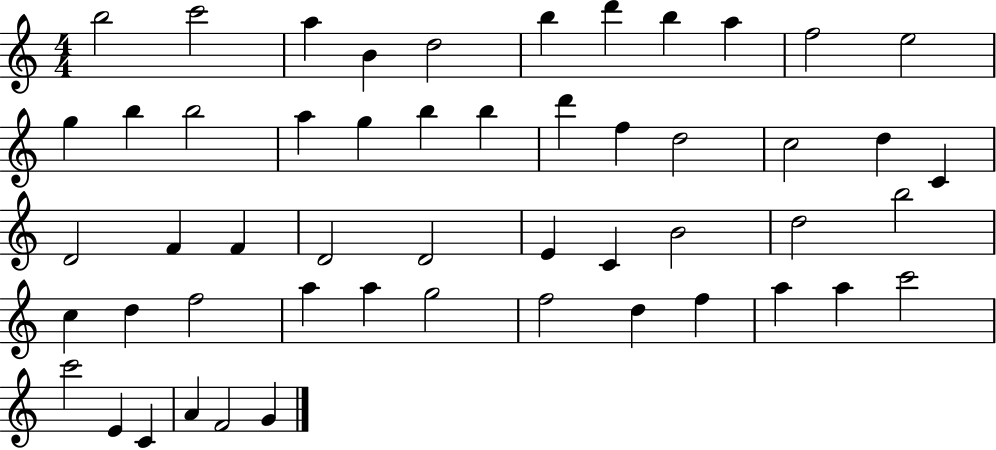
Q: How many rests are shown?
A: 0